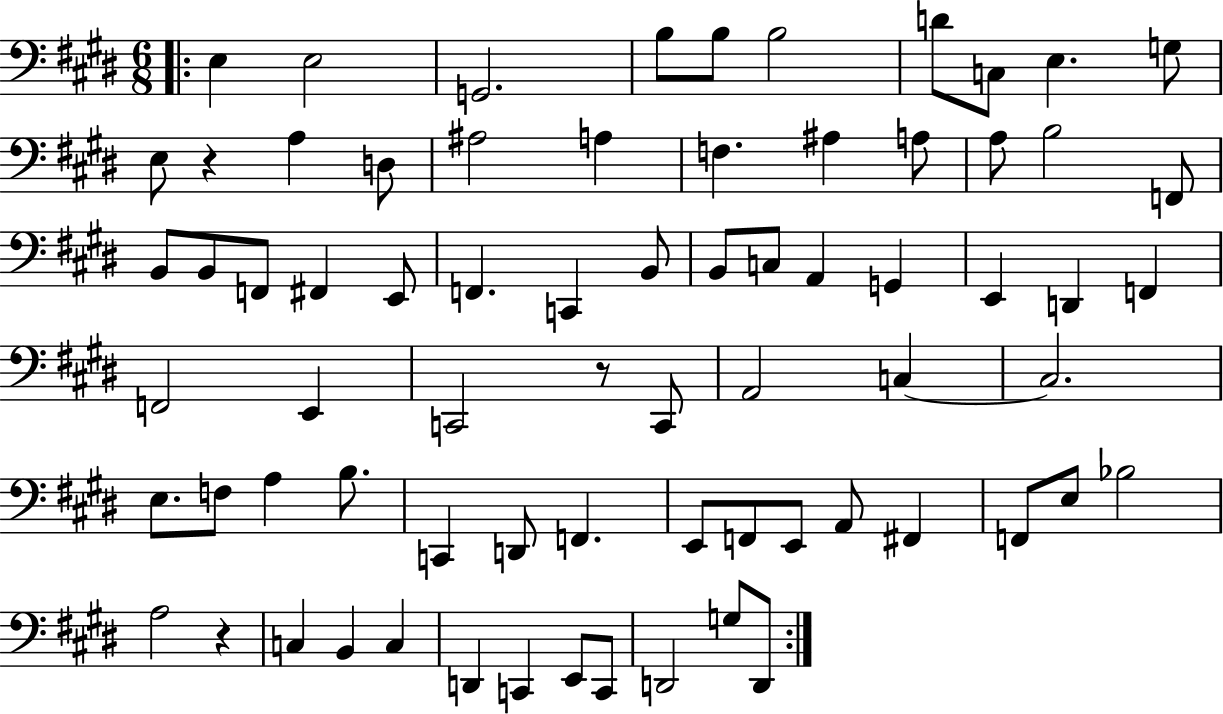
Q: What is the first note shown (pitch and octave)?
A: E3